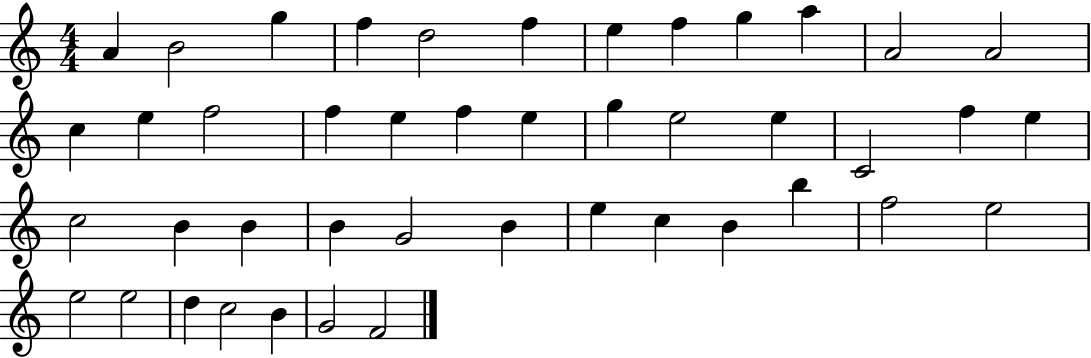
{
  \clef treble
  \numericTimeSignature
  \time 4/4
  \key c \major
  a'4 b'2 g''4 | f''4 d''2 f''4 | e''4 f''4 g''4 a''4 | a'2 a'2 | \break c''4 e''4 f''2 | f''4 e''4 f''4 e''4 | g''4 e''2 e''4 | c'2 f''4 e''4 | \break c''2 b'4 b'4 | b'4 g'2 b'4 | e''4 c''4 b'4 b''4 | f''2 e''2 | \break e''2 e''2 | d''4 c''2 b'4 | g'2 f'2 | \bar "|."
}